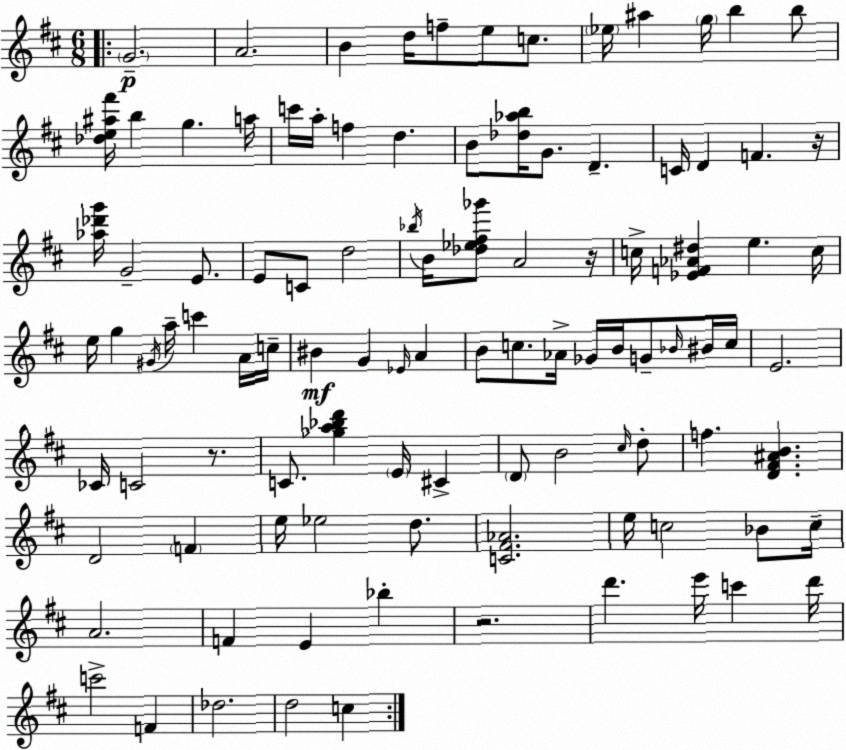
X:1
T:
M:6/8
L:1/8
K:D
|: !p!!tenuto!G6 | A6 | B2 d/2 !tenuto!=f e =c3/2 | _e/2 ^a2 g/2 b2 b |
[_de^af']/2 b2 g3 =a/2 | =c'/2 .a/2 =f2 d3 | B [_d_ab]/2 G3/2 !tenuto!=D3 | =C/2 D2 =F3 z/2 |
[_a_d'g']/2 !tenuto!G4 E3/2 | E =C d4 | {/_b/2} =B/2 [_d_ef_g'] A4 z/2 | !accent!=c/2 [_E=F_A^d]2 =e3 =c/2 |
e/2 g2 {/^G/2} !tenuto!a/2 =c'2 A/2 !tenuto!=c/2 | !mf!^B2 G2 {_E/2} A2 | B =c3/2 !accent!_A/2 _G/2 B/2 !tenuto!=G {_B/2} ^B/2 =c/2 | E6 |
_C/2 =C4 z3/2 | =C3/2 [_ga_bd']2 E/2 !accent!^C2 | D B4 {c/2} .d | =f3 [D^F^AB]3 |
D4 =F2 | e/2 _e4 d3/2 | [=CF_A]6 | e/2 =c4 _B !tenuto!=c/2 |
A6 | =F2 E2 ._b2 | z6 | d'3 e'/2 =c'2 d'/2 |
!accent!=c'4 =F2 | _d6 | d4 =c2 :|